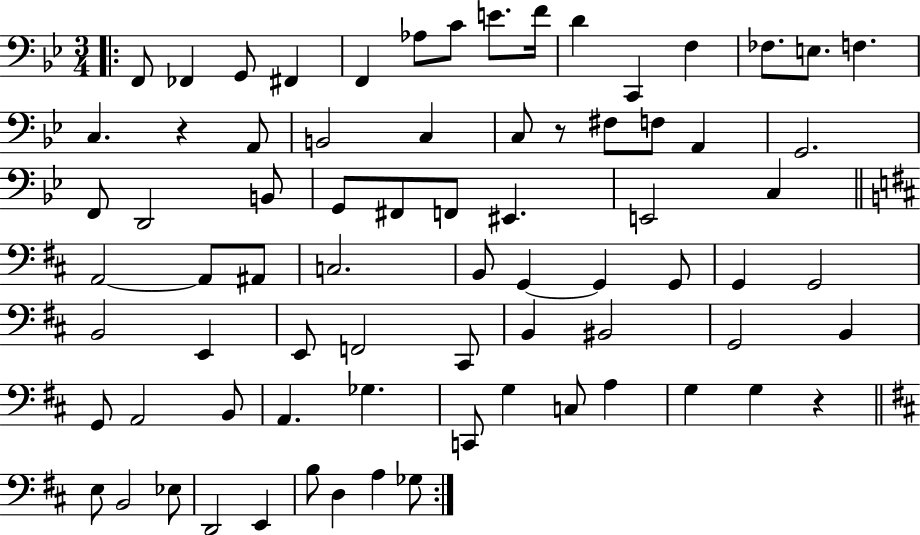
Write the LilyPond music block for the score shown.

{
  \clef bass
  \numericTimeSignature
  \time 3/4
  \key bes \major
  \repeat volta 2 { \bar ".|:" f,8 fes,4 g,8 fis,4 | f,4 aes8 c'8 e'8. f'16 | d'4 c,4 f4 | fes8. e8. f4. | \break c4. r4 a,8 | b,2 c4 | c8 r8 fis8 f8 a,4 | g,2. | \break f,8 d,2 b,8 | g,8 fis,8 f,8 eis,4. | e,2 c4 | \bar "||" \break \key d \major a,2~ a,8 ais,8 | c2. | b,8 g,4~ g,4 g,8 | g,4 g,2 | \break b,2 e,4 | e,8 f,2 cis,8 | b,4 bis,2 | g,2 b,4 | \break g,8 a,2 b,8 | a,4. ges4. | c,8 g4 c8 a4 | g4 g4 r4 | \break \bar "||" \break \key b \minor e8 b,2 ees8 | d,2 e,4 | b8 d4 a4 ges8 | }
}